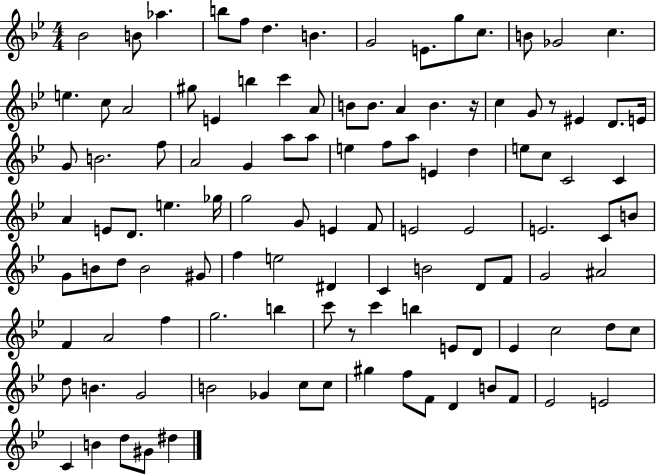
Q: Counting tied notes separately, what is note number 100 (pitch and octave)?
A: D4